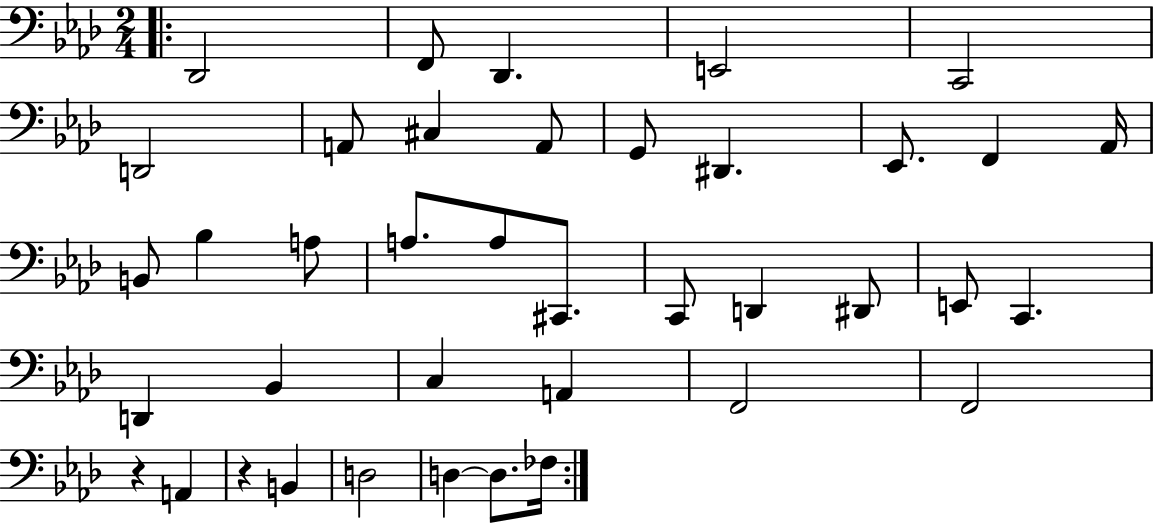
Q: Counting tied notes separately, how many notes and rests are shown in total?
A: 39